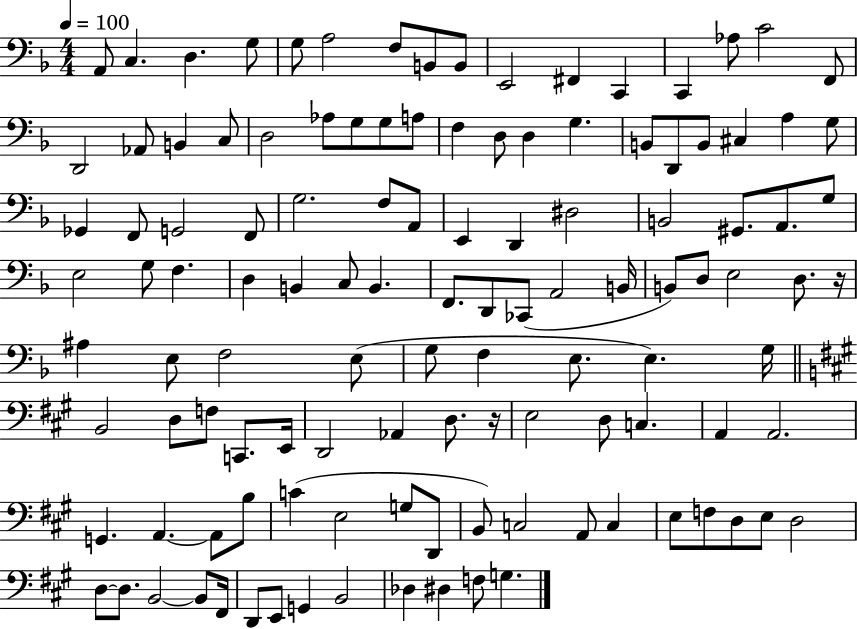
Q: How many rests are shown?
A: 2